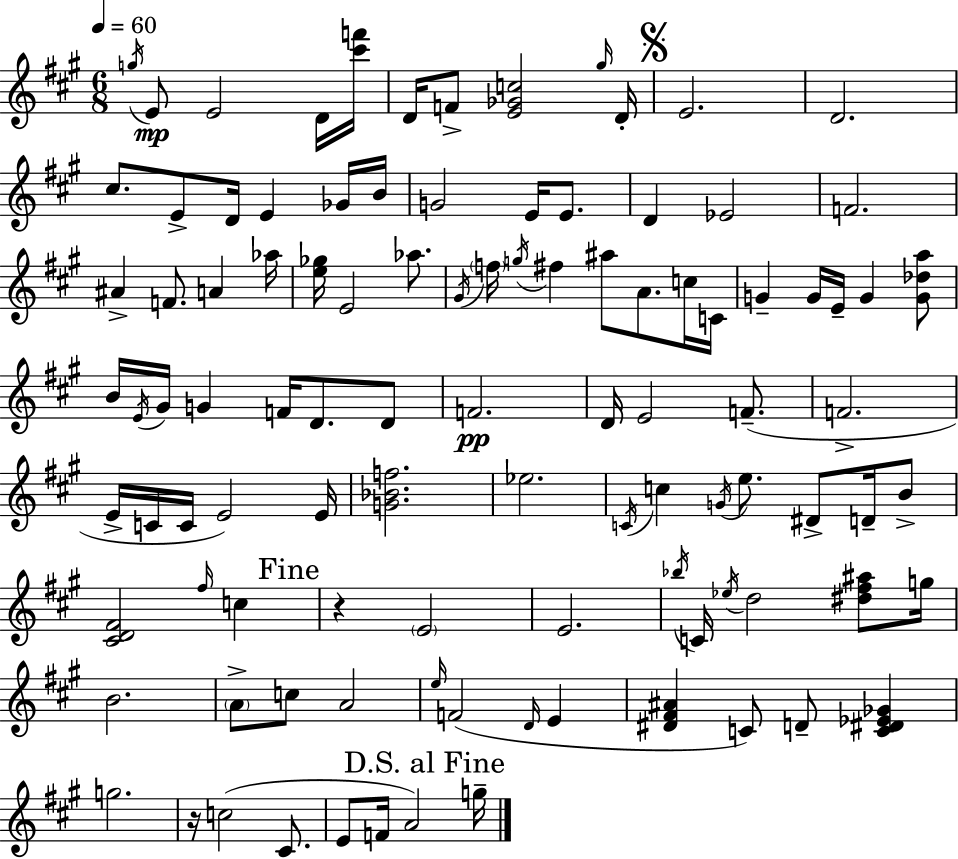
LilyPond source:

{
  \clef treble
  \numericTimeSignature
  \time 6/8
  \key a \major
  \tempo 4 = 60
  \acciaccatura { g''16 }\mp e'8 e'2 d'16 <cis''' f'''>16 | d'16 f'8-> <e' ges' c''>2 \grace { gis''16 } d'16-. | \mark \markup { \musicglyph "scripts.segno" } e'2. | d'2. | \break cis''8. e'8-> d'16 e'4 ges'16 b'16 | g'2 e'16 e'8. | d'4 ees'2 | f'2. | \break ais'4-> f'8. a'4 aes''16 | <e'' ges''>16 e'2 aes''8. | \acciaccatura { gis'16 } \parenthesize f''16 \acciaccatura { g''16 } fis''4 ais''8 a'8. c''16 c'16 | g'4-- g'16 e'16-- g'4 <g' des'' a''>8 | \break b'16 \acciaccatura { e'16 } gis'16 g'4 f'16 d'8. d'8 | f'2.\pp | d'16 e'2 f'8.--( | f'2.-> | \break e'16-> c'16 c'16 e'2) e'16 | <g' bes' f''>2. | ees''2. | \acciaccatura { c'16 } c''4 \acciaccatura { g'16 } e''8. dis'8-> d'16-- b'8-> | \break <cis' d' fis'>2 \grace { fis''16 } c''4 | \once \override Score.RehearsalMark.break-visibility = #begin-of-line-invisible \once \override Score.RehearsalMark.self-alignment-X = #RIGHT \mark "Fine" r4 \parenthesize e'2 | e'2. | \acciaccatura { bes''16 } c'16 \acciaccatura { ees''16 } d''2 <dis'' fis'' ais''>8 g''16 | \break b'2. | \parenthesize a'8-> c''8 a'2 | \grace { e''16 } f'2( \grace { d'16 } e'4 | <dis' fis' ais'>4 c'8) d'8-- <c' dis' ees' ges'>4 | \break g''2. | r16 c''2( cis'8. | e'8 f'16 a'2) g''16-- | \once \override Score.RehearsalMark.break-visibility = #begin-of-line-invisible \once \override Score.RehearsalMark.self-alignment-X = #RIGHT \mark "D.S. al Fine" \bar "|."
}